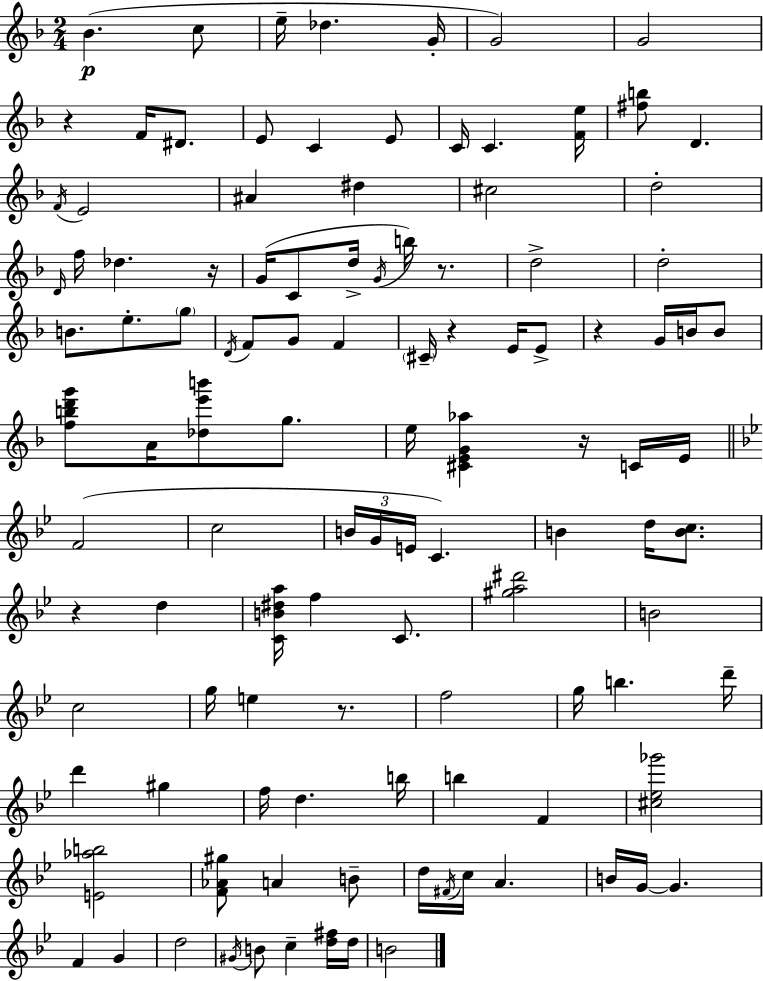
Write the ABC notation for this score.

X:1
T:
M:2/4
L:1/8
K:F
(!p!B3 c | !tenuto!e/2 _d3 .G/2 | G4) | G4 |
z2 F/2 ^D3/2 | E C2 E | C/2 C3 [Fe]/2 | [^f=b] D3 |
{/F/2} E4 | ^A2 ^d2 | ^c4 | .d4 |
{D/2} f/2 _d3 z/2 | (G/2 C !accent!d/2 {/G/2} =b/2) z3/2 | !accent!d4 | .d4 |
=B3/2 .e3/2 g | {/D/2} F G F2 | !tenuto!^C/2 z2 E/2 !accent!E | z2 G/2 =B/2 =B |
[f=bd'g'] A/2 [_de'=b'] g3/2 | e/2 [^CEG_a]2 z/2 =C/2 E/2 ||
K:Gm
(F4 | c4 | (3=B/2 G/2 =E/2 C3) | =B2 d/2 [=Bc]3/2 |
z2 d2 | [C=B^da]/2 f2 C3/2 | [^ga^d']4 | =B4 |
c4 | g/2 =e2 z3/2 | f4 | g/2 =b3 !tenuto!d'/2 |
d'2 ^g2 | f/2 d3 =b/2 | =b2 F2 | [^ce_g']4 |
[=E_a=b]4 | [F_A^g] =A2 !tenuto!=B | d/2 {/^F/2} c/2 A3 | =B/2 G/2- G3 |
F2 G2 | d4 | {/^G/2} =B !tenuto!c2 [d^f]/2 d/2 | =B4 |]